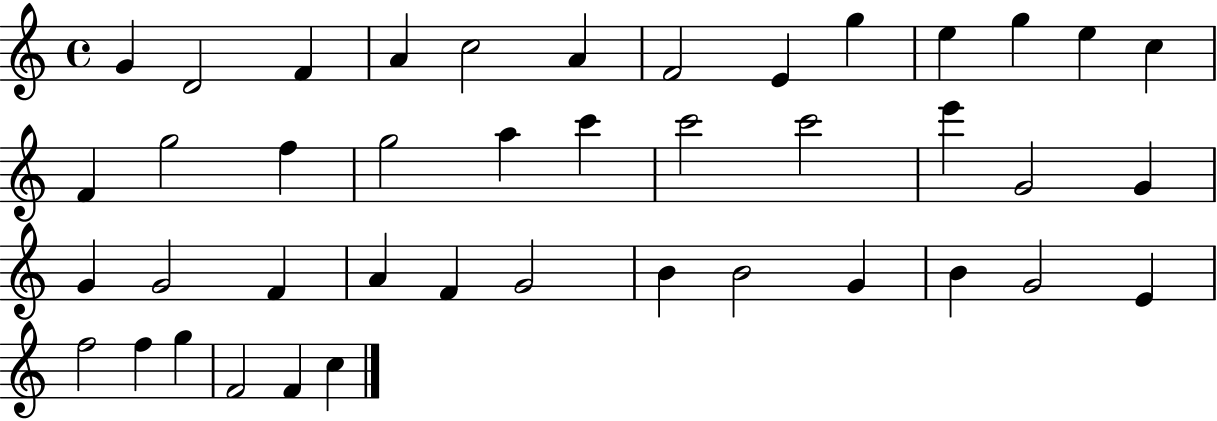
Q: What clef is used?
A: treble